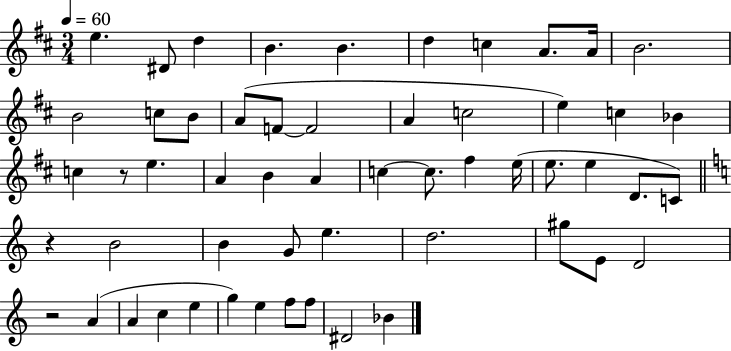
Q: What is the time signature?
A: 3/4